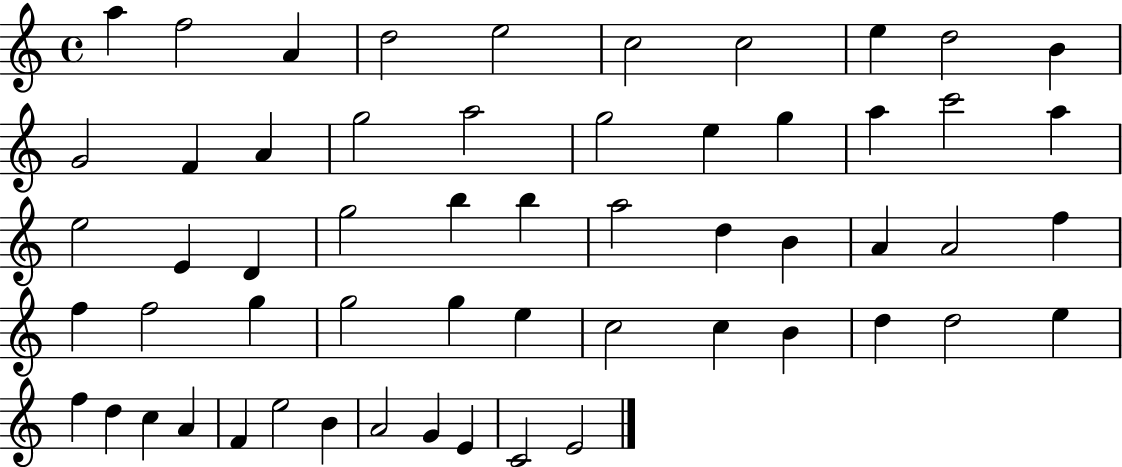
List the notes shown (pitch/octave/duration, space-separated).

A5/q F5/h A4/q D5/h E5/h C5/h C5/h E5/q D5/h B4/q G4/h F4/q A4/q G5/h A5/h G5/h E5/q G5/q A5/q C6/h A5/q E5/h E4/q D4/q G5/h B5/q B5/q A5/h D5/q B4/q A4/q A4/h F5/q F5/q F5/h G5/q G5/h G5/q E5/q C5/h C5/q B4/q D5/q D5/h E5/q F5/q D5/q C5/q A4/q F4/q E5/h B4/q A4/h G4/q E4/q C4/h E4/h